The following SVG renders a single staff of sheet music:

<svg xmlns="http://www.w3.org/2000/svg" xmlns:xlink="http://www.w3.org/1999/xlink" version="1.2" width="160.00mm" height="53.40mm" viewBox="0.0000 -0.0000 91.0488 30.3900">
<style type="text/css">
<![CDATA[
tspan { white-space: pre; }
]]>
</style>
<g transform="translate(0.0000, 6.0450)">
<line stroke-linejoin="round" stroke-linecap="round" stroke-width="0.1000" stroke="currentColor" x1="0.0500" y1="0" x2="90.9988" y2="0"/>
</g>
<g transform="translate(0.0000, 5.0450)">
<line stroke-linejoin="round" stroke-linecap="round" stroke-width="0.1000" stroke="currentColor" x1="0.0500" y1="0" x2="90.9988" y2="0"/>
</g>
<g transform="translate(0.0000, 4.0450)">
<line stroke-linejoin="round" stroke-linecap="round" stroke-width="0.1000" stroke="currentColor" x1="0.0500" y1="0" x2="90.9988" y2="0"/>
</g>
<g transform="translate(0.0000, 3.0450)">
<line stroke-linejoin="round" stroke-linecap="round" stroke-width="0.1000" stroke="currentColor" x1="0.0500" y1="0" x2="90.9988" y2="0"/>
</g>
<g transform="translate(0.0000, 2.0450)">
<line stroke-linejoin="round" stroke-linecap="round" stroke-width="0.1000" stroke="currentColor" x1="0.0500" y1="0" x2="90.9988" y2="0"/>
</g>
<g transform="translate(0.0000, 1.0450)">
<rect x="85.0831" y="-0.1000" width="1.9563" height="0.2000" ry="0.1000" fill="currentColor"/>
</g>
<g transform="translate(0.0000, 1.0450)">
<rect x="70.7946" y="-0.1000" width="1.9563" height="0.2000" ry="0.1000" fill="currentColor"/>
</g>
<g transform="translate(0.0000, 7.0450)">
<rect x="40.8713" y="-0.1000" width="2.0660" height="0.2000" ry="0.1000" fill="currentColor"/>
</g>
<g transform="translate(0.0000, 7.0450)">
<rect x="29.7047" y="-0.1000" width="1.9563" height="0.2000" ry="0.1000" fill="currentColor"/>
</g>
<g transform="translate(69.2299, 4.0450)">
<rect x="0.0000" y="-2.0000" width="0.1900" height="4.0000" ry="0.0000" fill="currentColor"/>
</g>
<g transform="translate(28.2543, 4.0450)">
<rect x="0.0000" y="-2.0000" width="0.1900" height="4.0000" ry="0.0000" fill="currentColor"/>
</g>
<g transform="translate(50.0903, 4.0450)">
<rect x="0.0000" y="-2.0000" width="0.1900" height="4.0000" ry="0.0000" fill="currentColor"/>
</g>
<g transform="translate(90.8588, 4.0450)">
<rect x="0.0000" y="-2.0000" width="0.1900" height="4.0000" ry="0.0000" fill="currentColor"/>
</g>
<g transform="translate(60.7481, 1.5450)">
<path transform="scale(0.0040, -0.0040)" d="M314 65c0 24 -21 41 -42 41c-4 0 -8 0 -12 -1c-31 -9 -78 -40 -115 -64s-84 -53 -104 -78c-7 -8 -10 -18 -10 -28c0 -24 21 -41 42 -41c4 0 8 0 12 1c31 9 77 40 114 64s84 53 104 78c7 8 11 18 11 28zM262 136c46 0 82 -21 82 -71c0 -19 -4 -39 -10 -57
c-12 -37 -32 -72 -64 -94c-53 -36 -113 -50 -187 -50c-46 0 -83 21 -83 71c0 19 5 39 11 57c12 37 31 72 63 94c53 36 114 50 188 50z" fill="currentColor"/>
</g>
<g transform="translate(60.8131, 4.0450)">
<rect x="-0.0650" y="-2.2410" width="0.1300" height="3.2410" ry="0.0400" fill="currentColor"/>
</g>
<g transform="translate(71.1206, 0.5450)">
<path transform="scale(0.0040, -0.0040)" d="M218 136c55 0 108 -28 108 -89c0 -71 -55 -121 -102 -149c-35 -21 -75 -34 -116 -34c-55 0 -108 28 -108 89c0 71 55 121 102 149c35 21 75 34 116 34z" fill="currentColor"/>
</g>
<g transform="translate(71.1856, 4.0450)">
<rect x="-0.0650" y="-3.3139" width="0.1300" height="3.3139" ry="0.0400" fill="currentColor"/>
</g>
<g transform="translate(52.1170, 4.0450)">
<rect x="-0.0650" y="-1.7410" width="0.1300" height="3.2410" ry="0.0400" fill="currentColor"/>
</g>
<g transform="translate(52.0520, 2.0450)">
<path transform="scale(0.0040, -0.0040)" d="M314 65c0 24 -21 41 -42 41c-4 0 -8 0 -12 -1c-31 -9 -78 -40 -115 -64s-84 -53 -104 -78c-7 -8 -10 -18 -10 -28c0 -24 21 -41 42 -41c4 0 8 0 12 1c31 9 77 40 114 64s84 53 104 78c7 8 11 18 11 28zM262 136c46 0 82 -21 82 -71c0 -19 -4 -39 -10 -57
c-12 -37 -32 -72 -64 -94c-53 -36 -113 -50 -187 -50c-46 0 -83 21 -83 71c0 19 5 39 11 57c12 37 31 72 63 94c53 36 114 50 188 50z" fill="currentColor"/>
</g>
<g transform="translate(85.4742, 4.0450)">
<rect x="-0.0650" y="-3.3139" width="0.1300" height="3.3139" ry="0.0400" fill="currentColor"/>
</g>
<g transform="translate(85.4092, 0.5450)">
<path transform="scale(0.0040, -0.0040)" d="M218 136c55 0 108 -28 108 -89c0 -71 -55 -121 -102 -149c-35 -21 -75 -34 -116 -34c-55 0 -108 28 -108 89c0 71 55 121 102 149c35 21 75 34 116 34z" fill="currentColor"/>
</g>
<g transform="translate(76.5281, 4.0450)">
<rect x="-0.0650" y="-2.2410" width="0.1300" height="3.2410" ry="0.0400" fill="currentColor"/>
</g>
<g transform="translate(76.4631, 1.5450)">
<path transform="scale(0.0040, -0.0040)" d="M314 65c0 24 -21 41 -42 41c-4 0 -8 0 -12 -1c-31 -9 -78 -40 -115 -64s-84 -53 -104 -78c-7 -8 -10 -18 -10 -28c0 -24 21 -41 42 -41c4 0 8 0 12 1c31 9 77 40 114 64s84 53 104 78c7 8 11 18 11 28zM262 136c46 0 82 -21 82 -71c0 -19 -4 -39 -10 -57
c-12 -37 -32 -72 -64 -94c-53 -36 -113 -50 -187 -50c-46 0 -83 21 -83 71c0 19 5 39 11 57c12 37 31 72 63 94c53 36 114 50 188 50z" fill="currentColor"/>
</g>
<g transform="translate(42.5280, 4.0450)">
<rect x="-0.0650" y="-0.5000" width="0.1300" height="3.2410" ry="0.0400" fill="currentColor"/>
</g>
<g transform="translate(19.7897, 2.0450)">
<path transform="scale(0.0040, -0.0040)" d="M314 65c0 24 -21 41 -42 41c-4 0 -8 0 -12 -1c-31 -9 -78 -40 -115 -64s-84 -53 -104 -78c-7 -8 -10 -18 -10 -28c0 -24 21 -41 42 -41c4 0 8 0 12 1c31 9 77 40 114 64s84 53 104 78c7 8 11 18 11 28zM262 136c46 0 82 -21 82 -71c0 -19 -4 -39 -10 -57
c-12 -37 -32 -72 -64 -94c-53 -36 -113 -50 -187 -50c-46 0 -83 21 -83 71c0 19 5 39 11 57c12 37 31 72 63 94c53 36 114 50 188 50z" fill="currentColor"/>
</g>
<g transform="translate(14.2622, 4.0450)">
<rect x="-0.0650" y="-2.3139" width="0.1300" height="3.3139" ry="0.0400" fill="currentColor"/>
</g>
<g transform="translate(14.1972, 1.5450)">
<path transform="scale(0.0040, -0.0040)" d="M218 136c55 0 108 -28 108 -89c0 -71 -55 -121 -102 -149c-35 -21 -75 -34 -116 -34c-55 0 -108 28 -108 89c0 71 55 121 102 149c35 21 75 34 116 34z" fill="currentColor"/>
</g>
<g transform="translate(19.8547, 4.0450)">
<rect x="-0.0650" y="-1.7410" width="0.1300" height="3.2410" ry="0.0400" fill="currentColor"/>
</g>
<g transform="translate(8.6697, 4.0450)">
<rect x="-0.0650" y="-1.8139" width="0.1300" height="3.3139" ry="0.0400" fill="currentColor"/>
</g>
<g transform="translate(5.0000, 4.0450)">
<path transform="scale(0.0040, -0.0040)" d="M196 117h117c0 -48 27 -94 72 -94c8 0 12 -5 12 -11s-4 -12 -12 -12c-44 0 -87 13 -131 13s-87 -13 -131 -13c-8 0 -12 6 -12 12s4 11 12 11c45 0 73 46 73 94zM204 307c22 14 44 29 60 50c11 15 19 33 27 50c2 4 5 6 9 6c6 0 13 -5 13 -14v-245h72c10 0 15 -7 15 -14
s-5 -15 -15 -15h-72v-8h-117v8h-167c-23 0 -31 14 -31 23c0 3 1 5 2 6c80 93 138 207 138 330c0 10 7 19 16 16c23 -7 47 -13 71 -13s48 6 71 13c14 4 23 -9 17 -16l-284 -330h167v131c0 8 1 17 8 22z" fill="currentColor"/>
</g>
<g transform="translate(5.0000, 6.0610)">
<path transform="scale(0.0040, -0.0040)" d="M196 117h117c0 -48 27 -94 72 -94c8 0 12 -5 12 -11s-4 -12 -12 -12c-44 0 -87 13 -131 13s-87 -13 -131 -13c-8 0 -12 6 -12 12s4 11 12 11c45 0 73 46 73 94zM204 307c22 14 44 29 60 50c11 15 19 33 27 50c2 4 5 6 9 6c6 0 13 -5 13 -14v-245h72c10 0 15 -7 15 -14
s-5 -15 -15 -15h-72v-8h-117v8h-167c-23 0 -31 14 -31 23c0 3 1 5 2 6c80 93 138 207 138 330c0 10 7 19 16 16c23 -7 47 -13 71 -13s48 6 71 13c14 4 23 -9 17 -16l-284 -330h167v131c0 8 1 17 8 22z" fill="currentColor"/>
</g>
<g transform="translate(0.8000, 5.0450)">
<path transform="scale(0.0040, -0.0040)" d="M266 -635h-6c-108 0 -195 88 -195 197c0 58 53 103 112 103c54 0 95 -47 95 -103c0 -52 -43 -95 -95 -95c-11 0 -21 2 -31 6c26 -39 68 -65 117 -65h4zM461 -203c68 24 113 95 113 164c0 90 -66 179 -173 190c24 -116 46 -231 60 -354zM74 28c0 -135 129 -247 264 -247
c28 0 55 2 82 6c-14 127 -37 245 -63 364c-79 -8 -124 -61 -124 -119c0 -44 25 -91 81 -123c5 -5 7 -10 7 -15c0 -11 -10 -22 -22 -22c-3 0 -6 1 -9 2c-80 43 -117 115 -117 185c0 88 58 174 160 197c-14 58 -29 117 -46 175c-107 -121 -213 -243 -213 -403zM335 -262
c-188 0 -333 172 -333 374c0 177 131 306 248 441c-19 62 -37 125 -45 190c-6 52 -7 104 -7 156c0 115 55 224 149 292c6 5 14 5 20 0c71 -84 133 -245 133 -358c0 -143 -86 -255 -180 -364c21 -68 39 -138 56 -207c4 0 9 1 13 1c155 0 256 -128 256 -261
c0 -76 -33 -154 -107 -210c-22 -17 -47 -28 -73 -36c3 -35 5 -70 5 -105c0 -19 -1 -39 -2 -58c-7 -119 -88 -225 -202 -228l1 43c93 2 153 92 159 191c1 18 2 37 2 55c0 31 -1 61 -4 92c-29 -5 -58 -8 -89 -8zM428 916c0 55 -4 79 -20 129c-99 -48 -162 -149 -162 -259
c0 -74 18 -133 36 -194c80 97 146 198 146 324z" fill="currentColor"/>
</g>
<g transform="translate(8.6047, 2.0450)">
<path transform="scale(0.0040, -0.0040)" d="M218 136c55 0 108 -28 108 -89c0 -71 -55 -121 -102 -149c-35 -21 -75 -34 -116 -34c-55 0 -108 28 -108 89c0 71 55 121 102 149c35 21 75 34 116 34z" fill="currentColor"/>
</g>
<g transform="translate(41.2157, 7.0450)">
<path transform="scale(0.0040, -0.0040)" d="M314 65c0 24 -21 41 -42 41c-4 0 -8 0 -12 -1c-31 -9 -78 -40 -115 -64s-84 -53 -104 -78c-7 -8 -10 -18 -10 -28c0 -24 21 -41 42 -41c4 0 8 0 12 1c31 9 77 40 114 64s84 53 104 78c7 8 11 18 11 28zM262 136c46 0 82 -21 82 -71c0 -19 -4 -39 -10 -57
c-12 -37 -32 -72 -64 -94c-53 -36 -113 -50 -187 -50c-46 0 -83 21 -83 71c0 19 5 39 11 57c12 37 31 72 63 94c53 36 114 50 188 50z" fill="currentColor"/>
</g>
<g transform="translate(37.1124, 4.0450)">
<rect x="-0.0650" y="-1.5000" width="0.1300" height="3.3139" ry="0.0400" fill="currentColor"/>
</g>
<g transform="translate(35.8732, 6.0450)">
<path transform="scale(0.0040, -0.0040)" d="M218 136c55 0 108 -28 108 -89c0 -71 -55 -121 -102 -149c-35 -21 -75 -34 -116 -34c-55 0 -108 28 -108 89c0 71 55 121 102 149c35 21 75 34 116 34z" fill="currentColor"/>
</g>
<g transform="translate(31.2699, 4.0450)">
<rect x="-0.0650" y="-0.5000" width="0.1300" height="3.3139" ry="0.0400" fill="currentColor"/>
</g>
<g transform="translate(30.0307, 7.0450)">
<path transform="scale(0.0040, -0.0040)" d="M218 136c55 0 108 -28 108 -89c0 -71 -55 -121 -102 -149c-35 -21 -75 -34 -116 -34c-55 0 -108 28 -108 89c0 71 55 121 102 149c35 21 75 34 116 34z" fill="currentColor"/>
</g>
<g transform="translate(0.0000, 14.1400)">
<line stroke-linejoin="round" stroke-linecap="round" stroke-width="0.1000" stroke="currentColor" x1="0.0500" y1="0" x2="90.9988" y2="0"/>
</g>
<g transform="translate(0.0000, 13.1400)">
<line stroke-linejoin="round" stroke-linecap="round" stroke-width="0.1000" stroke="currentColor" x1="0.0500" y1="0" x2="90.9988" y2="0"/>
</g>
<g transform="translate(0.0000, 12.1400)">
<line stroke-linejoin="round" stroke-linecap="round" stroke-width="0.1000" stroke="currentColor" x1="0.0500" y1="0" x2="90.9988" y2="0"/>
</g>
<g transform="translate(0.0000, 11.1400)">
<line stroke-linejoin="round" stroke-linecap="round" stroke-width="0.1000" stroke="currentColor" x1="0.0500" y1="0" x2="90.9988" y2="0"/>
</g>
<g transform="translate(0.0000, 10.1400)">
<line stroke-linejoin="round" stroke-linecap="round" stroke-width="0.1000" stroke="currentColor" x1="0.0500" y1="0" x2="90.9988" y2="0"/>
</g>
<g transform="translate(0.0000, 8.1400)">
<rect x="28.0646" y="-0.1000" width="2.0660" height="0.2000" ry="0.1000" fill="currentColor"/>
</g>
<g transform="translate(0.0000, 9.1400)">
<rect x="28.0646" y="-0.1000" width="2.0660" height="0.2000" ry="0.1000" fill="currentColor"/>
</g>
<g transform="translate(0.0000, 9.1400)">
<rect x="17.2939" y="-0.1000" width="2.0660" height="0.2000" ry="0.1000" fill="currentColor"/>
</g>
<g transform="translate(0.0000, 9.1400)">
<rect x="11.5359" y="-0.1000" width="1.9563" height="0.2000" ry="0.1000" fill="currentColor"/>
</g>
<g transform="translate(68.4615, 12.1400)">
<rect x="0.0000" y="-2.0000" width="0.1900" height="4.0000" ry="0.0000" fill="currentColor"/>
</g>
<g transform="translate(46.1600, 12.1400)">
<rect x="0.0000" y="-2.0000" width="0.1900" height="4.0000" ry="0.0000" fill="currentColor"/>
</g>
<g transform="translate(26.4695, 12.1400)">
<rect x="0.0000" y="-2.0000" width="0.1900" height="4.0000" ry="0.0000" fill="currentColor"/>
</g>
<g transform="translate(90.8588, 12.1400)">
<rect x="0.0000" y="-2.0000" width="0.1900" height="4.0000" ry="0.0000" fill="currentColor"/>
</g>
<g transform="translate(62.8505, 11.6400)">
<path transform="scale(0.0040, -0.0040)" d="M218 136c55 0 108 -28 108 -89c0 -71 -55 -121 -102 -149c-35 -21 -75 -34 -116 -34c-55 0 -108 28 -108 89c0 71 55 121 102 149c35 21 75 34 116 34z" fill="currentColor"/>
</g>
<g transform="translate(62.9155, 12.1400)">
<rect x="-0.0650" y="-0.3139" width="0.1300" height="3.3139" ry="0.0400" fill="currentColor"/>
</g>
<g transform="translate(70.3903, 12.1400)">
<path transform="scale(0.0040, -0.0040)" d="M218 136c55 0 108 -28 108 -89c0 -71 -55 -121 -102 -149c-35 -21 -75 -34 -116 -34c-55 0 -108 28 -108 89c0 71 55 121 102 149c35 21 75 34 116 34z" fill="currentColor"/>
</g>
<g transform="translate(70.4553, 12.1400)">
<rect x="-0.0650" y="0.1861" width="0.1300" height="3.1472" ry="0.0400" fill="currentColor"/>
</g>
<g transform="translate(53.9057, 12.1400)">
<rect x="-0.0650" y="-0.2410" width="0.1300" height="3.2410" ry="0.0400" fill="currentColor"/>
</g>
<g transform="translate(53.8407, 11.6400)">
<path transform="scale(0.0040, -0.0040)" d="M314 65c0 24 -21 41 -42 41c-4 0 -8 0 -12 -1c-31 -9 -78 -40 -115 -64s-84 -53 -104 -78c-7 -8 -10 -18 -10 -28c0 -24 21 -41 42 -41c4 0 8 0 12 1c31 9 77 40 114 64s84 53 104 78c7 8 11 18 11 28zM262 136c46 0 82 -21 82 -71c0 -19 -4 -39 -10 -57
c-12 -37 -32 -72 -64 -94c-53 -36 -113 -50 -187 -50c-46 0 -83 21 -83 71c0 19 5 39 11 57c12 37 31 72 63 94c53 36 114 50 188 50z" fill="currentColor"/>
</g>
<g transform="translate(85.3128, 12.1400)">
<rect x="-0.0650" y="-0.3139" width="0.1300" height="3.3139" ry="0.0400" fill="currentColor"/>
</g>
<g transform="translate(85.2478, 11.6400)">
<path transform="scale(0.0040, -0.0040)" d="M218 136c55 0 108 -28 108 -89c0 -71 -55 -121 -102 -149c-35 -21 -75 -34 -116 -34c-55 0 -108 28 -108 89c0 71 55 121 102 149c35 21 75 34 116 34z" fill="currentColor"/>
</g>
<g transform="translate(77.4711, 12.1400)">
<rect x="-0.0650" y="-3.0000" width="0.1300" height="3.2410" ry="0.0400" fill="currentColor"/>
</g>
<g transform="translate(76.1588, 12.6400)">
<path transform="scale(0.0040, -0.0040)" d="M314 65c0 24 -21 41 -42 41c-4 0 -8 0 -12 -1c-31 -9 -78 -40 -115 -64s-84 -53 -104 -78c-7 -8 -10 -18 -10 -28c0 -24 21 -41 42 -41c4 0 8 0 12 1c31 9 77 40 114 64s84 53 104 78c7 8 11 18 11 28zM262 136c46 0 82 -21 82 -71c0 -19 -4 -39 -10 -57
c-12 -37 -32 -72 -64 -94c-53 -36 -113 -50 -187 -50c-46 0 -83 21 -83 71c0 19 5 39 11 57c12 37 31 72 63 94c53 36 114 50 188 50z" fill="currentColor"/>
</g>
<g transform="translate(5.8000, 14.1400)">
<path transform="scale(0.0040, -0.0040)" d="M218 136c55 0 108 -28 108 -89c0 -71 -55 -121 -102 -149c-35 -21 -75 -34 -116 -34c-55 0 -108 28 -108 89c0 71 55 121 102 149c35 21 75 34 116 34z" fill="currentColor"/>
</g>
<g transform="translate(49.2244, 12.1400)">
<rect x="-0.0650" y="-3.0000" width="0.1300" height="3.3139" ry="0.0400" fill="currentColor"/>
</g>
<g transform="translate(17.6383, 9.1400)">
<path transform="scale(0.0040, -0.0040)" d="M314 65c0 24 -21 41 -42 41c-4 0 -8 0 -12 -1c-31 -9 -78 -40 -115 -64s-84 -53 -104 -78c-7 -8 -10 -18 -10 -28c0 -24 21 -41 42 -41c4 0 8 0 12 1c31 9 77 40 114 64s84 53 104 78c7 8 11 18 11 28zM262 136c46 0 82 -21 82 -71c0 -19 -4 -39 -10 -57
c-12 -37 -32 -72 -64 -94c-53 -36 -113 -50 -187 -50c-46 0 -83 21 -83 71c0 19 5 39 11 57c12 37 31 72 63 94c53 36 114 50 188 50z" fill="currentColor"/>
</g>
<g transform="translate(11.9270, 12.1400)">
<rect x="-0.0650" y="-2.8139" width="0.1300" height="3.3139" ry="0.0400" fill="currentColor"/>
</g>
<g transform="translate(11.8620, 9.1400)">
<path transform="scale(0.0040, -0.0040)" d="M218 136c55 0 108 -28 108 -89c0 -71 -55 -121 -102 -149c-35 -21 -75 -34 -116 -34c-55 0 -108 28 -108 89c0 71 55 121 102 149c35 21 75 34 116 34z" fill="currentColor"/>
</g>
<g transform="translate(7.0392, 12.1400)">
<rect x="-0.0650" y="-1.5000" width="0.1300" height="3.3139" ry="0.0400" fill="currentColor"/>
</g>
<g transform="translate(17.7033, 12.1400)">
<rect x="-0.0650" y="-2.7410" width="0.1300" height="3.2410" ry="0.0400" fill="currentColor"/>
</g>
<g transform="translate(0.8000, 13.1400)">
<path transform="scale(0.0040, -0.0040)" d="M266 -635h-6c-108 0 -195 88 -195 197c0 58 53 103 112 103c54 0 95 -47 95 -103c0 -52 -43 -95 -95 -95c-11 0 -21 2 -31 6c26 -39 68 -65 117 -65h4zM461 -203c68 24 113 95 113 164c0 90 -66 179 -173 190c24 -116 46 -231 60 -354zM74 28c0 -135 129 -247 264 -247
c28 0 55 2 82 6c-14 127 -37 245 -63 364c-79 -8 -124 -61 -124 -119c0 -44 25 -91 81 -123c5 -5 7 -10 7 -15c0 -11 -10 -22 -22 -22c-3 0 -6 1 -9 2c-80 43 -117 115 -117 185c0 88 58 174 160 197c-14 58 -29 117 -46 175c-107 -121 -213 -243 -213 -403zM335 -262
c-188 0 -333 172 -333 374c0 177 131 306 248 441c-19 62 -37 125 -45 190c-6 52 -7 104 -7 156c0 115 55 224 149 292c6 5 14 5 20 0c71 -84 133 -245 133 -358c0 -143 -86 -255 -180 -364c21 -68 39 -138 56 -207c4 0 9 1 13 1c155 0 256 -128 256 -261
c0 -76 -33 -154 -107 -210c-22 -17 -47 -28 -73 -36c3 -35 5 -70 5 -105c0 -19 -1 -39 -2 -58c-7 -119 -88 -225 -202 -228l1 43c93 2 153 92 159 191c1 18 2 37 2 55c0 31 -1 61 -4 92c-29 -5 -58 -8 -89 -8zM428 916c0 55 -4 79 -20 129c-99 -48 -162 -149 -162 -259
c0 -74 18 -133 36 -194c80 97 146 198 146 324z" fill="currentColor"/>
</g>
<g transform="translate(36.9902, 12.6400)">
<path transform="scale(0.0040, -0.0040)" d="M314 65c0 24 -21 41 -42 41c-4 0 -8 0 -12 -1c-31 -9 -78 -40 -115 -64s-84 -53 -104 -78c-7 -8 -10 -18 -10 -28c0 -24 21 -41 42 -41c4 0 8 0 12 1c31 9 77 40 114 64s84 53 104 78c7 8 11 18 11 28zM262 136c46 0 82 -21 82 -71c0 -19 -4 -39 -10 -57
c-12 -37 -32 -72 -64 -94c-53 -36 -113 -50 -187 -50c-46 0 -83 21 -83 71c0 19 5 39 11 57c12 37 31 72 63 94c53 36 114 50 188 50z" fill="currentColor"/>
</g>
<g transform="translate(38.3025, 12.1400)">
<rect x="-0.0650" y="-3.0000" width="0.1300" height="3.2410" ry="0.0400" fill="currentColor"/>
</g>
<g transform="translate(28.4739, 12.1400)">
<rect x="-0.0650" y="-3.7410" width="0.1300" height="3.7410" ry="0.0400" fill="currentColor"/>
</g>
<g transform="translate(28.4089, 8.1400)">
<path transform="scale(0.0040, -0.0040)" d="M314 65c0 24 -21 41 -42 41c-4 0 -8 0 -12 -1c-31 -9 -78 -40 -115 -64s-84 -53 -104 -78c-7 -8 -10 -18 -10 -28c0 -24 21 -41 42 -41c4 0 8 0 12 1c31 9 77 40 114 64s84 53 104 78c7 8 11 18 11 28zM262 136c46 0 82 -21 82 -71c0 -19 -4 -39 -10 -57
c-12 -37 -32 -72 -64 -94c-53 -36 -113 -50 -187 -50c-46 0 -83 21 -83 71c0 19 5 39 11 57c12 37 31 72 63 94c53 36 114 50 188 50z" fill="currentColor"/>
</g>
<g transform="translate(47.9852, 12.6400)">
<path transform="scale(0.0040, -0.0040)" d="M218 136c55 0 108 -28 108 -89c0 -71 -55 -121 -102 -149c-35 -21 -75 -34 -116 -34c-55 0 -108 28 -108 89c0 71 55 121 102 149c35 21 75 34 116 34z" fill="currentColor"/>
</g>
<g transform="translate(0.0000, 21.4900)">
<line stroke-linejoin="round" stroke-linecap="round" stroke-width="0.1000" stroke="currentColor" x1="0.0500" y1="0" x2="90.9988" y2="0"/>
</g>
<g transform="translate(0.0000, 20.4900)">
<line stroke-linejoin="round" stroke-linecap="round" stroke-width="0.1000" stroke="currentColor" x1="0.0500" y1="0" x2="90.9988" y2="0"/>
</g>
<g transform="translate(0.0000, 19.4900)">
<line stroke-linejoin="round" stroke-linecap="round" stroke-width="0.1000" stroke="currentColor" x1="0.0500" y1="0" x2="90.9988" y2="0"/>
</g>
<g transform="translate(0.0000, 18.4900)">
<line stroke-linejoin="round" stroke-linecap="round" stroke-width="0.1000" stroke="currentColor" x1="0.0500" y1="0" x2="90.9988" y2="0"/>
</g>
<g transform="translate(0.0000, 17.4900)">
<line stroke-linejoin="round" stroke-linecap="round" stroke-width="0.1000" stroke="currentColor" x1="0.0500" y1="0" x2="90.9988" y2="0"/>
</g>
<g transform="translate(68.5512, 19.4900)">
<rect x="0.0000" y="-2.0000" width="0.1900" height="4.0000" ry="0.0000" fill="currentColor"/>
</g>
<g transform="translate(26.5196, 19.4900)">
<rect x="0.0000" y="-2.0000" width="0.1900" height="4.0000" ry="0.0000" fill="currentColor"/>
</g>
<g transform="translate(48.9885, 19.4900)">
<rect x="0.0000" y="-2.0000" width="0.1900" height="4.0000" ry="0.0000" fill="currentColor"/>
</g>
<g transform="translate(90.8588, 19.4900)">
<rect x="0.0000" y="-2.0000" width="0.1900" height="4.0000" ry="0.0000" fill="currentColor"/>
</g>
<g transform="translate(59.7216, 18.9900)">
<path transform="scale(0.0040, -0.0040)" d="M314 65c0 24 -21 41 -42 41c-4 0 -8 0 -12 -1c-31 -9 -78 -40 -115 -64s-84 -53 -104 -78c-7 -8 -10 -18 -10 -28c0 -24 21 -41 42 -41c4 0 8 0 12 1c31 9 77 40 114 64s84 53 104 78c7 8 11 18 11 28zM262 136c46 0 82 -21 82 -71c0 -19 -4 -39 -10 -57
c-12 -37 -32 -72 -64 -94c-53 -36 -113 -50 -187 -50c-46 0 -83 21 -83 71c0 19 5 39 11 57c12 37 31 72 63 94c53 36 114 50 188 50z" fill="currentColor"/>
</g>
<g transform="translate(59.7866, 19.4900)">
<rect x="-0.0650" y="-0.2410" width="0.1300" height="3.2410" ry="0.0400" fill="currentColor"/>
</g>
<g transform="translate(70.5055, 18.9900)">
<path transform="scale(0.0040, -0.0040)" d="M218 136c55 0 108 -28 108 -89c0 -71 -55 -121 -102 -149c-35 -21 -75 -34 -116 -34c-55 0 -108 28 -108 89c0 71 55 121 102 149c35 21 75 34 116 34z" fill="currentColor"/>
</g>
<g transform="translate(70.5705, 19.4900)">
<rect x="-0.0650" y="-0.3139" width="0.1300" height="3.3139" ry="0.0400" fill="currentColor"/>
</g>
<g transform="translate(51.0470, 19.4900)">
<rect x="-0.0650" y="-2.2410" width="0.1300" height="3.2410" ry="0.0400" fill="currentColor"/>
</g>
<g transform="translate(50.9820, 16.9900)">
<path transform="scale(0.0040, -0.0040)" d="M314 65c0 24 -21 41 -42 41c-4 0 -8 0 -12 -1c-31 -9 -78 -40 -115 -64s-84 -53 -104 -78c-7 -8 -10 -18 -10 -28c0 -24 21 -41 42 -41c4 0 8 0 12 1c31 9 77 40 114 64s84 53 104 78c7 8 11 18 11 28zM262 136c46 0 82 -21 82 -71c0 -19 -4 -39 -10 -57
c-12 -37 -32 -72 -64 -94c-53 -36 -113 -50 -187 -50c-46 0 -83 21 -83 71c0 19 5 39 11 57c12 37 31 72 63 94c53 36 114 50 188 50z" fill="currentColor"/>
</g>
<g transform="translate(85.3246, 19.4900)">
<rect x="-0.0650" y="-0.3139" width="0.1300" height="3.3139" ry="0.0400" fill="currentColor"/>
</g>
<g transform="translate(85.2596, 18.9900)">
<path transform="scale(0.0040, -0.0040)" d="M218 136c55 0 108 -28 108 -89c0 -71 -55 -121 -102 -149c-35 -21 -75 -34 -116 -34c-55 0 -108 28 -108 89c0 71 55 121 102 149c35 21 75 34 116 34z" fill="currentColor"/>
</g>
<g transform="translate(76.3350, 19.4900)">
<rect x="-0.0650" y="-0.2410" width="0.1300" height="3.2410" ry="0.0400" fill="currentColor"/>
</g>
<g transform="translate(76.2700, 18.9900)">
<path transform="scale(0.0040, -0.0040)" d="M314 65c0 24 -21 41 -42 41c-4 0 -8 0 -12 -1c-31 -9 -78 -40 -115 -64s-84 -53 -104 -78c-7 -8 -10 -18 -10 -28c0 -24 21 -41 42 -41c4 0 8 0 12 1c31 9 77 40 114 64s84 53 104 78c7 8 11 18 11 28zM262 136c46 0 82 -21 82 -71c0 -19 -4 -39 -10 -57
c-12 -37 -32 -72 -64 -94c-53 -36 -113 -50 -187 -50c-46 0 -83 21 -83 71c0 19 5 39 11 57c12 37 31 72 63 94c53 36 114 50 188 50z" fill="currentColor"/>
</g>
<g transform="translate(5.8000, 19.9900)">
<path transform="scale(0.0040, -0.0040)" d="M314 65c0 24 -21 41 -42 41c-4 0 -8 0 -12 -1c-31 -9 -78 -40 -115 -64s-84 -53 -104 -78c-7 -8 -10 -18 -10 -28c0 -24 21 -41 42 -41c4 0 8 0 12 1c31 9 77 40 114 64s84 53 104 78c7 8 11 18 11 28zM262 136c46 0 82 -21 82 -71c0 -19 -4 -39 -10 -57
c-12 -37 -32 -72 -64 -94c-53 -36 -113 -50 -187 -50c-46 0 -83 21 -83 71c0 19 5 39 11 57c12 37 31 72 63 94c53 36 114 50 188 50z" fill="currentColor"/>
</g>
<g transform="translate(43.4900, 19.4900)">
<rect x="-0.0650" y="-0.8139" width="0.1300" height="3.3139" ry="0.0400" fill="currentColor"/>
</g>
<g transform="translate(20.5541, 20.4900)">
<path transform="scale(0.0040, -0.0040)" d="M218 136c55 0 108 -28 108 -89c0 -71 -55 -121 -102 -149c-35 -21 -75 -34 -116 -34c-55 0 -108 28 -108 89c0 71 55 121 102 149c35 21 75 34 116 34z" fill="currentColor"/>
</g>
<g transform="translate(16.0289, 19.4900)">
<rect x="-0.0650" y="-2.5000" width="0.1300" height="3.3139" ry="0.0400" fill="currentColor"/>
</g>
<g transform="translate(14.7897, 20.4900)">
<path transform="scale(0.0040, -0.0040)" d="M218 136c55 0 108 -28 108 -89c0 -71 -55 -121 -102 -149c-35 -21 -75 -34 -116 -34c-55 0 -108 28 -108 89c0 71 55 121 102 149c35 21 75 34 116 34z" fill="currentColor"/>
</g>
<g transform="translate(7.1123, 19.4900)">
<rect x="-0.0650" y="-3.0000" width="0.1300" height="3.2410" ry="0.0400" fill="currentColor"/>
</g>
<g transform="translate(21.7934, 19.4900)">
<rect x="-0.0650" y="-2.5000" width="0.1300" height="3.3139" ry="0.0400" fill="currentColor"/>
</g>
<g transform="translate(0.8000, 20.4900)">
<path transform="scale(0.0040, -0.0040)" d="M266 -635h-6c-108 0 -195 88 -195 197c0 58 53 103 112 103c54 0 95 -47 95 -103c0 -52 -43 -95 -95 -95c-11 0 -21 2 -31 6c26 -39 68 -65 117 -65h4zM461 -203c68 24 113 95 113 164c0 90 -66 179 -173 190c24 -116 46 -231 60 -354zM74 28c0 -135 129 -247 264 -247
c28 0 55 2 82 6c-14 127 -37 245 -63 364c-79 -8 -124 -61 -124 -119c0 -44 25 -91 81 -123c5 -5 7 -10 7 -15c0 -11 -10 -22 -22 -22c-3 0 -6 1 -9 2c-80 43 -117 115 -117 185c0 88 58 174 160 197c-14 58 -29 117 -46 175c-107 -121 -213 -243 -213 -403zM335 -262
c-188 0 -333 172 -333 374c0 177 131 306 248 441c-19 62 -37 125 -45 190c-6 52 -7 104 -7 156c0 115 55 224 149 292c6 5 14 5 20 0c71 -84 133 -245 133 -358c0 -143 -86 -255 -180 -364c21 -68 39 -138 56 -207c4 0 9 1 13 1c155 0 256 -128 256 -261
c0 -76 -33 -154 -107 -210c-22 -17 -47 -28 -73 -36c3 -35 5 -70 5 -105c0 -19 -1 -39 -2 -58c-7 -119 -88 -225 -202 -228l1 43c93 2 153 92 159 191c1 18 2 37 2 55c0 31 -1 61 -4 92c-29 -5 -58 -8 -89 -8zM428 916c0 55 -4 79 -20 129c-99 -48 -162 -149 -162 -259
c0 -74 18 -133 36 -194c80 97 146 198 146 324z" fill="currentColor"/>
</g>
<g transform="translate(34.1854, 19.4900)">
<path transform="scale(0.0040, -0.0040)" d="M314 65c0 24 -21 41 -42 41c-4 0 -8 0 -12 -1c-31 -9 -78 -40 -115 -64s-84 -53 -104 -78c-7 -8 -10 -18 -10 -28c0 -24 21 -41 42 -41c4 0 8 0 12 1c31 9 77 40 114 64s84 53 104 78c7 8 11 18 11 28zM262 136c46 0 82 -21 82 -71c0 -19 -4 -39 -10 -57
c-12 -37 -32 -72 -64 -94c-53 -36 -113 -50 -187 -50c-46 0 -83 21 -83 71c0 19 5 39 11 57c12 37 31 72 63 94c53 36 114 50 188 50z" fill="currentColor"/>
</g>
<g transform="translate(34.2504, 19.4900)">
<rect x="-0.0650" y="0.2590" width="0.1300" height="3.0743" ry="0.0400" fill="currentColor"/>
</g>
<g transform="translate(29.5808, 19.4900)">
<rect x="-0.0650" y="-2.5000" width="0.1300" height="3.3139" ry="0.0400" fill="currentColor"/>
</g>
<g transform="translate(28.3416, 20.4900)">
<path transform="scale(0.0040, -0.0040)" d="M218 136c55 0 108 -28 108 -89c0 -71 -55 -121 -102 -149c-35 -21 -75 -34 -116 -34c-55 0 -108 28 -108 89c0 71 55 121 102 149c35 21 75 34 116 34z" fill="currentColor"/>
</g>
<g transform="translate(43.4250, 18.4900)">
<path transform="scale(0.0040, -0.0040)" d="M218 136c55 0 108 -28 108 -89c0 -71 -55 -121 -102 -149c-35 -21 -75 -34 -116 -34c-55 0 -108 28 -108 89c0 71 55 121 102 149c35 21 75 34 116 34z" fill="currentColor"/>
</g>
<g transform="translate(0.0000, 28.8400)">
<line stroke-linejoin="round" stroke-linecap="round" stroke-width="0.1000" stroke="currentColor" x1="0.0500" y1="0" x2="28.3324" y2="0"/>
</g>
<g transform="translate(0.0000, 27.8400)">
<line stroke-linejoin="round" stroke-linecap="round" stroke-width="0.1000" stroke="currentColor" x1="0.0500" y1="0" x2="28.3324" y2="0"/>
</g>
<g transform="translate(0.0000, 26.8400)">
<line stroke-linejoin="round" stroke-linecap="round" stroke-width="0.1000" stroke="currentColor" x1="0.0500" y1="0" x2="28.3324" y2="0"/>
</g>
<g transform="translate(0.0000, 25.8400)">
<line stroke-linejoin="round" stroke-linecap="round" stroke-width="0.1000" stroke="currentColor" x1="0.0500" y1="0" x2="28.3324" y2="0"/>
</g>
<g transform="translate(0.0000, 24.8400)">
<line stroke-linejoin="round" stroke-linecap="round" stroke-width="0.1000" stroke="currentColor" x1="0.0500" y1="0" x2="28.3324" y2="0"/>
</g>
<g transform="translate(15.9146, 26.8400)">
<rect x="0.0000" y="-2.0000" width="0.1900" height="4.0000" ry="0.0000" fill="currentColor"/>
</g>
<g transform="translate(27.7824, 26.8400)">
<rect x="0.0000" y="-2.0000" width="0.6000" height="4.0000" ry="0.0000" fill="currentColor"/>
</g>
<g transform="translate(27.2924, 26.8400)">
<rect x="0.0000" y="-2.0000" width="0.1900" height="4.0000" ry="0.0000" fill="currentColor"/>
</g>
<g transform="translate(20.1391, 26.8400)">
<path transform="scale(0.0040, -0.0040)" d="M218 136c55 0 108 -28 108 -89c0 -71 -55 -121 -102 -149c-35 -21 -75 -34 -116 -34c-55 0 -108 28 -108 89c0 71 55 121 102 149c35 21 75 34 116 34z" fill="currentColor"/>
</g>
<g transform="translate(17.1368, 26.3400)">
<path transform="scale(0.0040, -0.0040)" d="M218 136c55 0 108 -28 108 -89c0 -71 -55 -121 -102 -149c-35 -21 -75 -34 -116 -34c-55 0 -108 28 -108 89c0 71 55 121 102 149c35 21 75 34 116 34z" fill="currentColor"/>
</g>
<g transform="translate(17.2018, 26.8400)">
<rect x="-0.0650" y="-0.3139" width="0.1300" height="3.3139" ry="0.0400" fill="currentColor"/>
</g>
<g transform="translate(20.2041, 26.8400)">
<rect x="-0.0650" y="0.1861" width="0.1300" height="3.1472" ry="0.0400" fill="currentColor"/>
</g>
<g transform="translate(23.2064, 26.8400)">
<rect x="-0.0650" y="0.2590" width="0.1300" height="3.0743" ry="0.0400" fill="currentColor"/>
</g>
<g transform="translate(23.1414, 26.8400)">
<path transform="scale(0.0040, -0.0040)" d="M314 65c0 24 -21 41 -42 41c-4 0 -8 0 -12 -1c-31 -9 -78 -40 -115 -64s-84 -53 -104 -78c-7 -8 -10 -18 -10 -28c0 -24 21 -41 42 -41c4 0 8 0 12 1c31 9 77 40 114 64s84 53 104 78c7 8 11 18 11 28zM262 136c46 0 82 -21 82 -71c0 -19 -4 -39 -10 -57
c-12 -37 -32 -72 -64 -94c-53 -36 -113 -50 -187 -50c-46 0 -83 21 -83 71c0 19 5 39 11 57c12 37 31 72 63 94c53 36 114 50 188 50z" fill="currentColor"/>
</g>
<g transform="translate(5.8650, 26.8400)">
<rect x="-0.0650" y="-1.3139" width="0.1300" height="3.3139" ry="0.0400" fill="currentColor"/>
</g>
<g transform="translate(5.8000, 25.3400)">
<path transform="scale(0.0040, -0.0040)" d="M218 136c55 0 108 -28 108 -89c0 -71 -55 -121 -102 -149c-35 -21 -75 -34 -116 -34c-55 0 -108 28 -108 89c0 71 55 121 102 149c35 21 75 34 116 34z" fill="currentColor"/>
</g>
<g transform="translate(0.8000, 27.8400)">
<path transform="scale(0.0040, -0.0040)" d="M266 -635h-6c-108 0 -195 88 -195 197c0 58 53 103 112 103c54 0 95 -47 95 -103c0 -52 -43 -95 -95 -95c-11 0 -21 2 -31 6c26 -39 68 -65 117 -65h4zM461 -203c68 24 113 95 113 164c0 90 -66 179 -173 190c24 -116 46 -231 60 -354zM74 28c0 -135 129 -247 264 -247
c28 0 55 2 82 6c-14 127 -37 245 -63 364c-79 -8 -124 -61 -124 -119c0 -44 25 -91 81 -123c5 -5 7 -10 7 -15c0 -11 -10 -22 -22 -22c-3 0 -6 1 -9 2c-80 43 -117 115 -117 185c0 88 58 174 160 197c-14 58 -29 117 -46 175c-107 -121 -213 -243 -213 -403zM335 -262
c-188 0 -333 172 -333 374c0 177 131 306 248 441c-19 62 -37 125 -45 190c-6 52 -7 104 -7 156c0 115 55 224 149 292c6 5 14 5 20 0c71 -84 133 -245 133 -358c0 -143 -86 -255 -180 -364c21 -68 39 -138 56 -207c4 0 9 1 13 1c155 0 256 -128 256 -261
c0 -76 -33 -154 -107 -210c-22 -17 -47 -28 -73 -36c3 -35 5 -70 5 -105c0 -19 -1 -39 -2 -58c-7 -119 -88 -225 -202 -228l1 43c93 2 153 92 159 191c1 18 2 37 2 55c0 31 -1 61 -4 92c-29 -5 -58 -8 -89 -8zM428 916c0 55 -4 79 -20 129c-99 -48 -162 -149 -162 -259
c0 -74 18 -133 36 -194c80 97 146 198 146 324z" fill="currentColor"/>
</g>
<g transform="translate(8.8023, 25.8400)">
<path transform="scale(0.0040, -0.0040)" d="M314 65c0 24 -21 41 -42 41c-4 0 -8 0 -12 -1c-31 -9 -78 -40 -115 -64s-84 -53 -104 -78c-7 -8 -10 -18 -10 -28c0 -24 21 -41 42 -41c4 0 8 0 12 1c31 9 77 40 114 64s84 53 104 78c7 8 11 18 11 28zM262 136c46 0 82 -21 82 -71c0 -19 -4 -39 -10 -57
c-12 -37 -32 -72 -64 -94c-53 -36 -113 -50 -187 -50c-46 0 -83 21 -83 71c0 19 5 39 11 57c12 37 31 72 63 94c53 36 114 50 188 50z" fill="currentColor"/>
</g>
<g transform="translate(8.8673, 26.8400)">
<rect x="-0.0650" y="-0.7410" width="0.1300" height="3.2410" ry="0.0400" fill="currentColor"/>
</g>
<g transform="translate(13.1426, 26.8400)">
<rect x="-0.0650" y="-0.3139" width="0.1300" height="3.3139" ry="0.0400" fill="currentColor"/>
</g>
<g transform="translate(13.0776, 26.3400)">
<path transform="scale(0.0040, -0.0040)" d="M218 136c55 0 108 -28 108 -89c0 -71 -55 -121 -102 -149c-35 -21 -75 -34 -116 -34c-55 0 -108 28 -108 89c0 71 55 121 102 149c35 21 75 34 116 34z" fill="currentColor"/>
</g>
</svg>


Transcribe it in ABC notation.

X:1
T:
M:4/4
L:1/8
K:C
f2 g2 f4 | C2 E2 C4 | f4 g4 | b2 g4 b2 |
E2 a2 a4 | c'4 A4 | A2 c4 c2 | B2 A4 c2 |
A4 G2 G2 | G2 B4 d2 | g4 c4 | c2 c4 c2 |
e2 d4 c2 | c2 B2 B4 |]